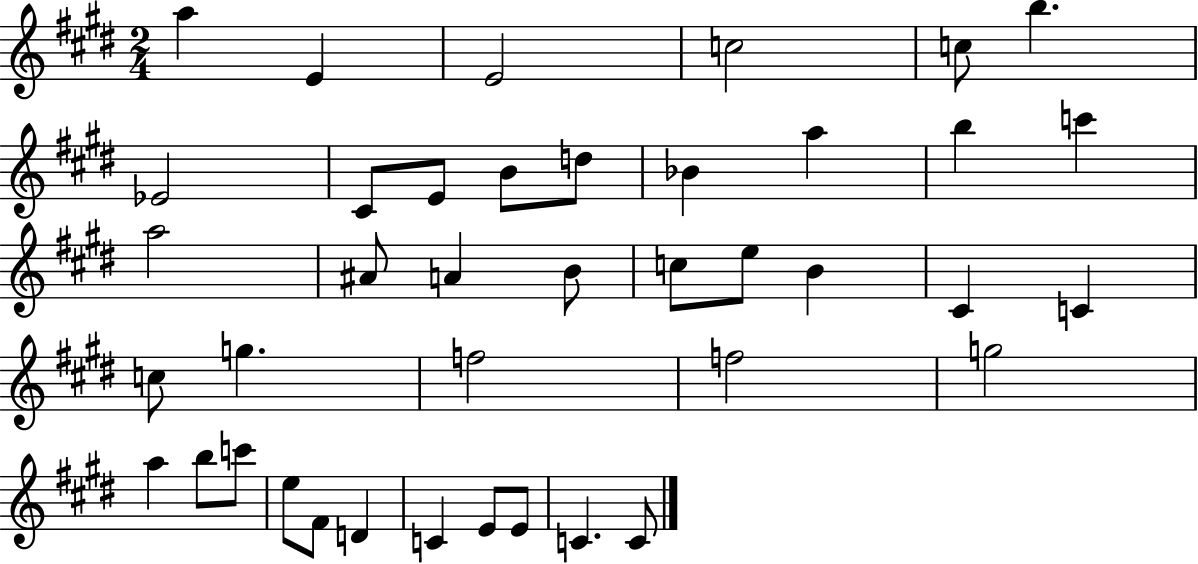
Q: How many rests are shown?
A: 0